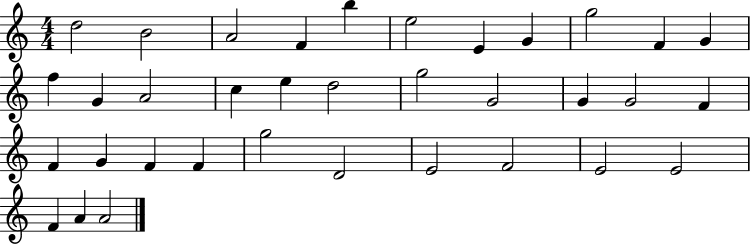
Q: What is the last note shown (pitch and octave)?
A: A4